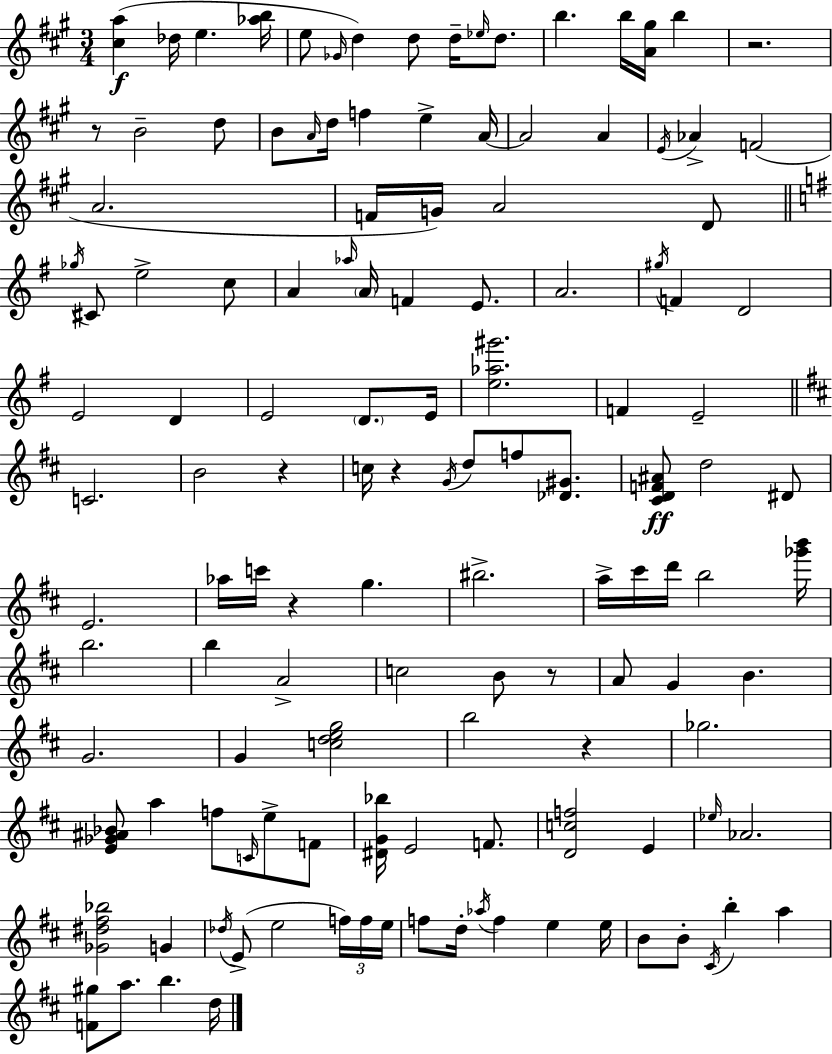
[C#5,A5]/q Db5/s E5/q. [Ab5,B5]/s E5/e {Gb4/s} D5/q D5/e D5/s {Eb5/s} D5/e. B5/q. B5/s [A4,G#5]/s B5/q R/h. R/e B4/h D5/e B4/e {A4/s} D5/s F5/q E5/q A4/s A4/h A4/q {E4/s} Ab4/q F4/h A4/h. F4/s G4/s A4/h D4/e {Gb5/s} C#4/e E5/h C5/e A4/q {Ab5/s} A4/s F4/q E4/e. A4/h. {G#5/s} F4/q D4/h E4/h D4/q E4/h D4/e. E4/s [E5,Ab5,G#6]/h. F4/q E4/h C4/h. B4/h R/q C5/s R/q {G4/s} D5/e F5/e [Db4,G#4]/e. [C#4,D4,F4,A#4]/e D5/h D#4/e E4/h. Ab5/s C6/s R/q G5/q. B#5/h. A5/s C#6/s D6/s B5/h [Gb6,B6]/s B5/h. B5/q A4/h C5/h B4/e R/e A4/e G4/q B4/q. G4/h. G4/q [C5,D5,E5,G5]/h B5/h R/q Gb5/h. [E4,Gb4,A#4,Bb4]/e A5/q F5/e {C4/s} E5/e F4/e [D#4,G4,Bb5]/s E4/h F4/e. [D4,C5,F5]/h E4/q {Eb5/s} Ab4/h. [Gb4,D#5,F#5,Bb5]/h G4/q {Db5/s} E4/e E5/h 3(F5/s F5/s E5/s) F5/e D5/s {Ab5/s} F5/q E5/q E5/s B4/e B4/e {C#4/s} B5/q A5/q [F4,G#5]/e A5/e. B5/q. D5/s